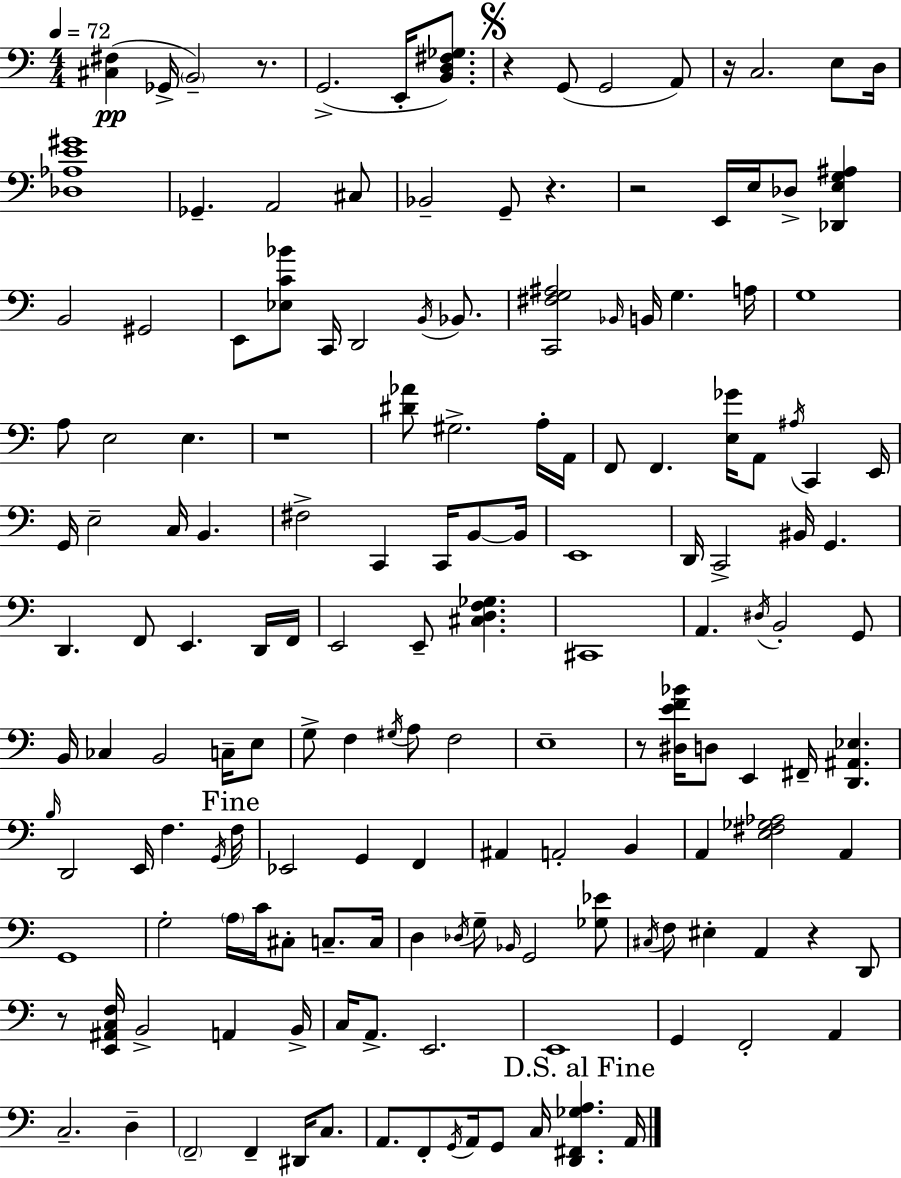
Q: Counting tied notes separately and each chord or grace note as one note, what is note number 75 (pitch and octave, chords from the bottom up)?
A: D#3